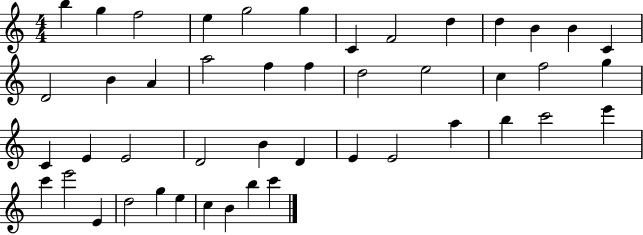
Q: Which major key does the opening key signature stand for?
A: C major